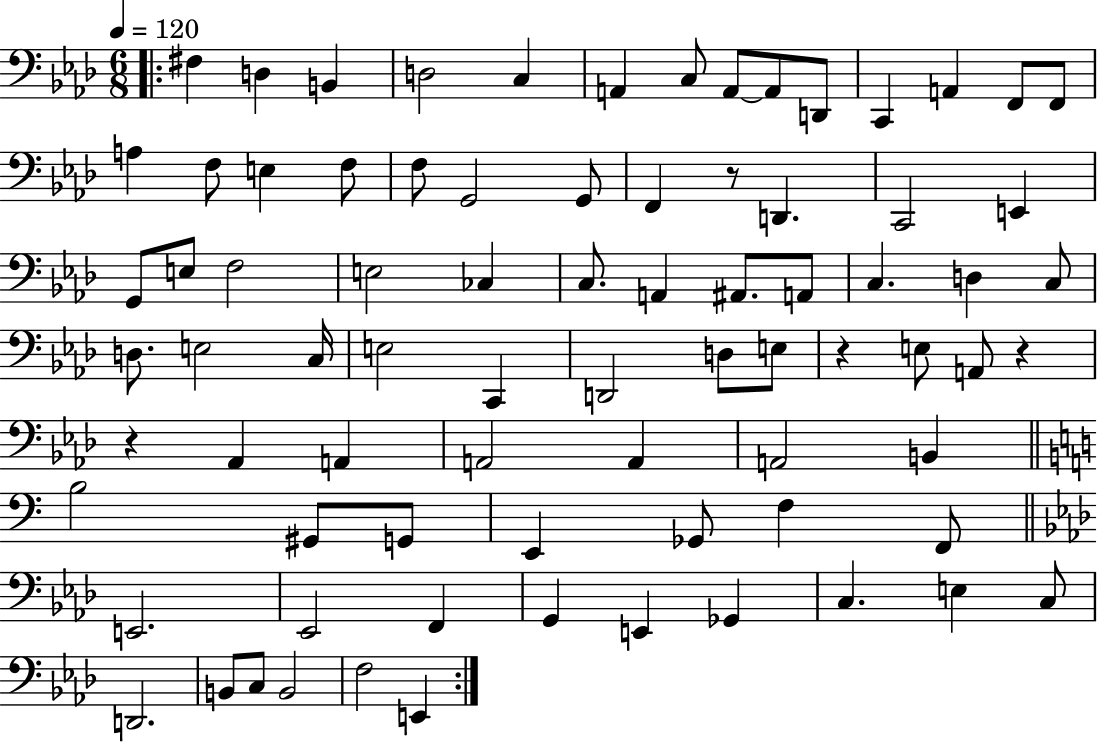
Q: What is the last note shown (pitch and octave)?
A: E2